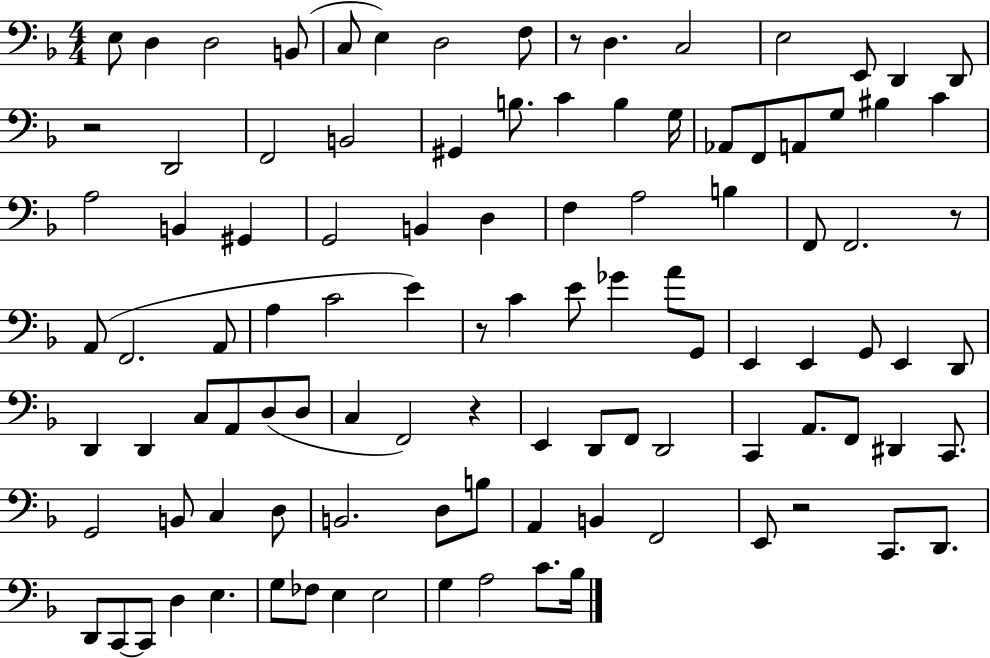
{
  \clef bass
  \numericTimeSignature
  \time 4/4
  \key f \major
  e8 d4 d2 b,8( | c8 e4) d2 f8 | r8 d4. c2 | e2 e,8 d,4 d,8 | \break r2 d,2 | f,2 b,2 | gis,4 b8. c'4 b4 g16 | aes,8 f,8 a,8 g8 bis4 c'4 | \break a2 b,4 gis,4 | g,2 b,4 d4 | f4 a2 b4 | f,8 f,2. r8 | \break a,8( f,2. a,8 | a4 c'2 e'4) | r8 c'4 e'8 ges'4 a'8 g,8 | e,4 e,4 g,8 e,4 d,8 | \break d,4 d,4 c8 a,8 d8( d8 | c4 f,2) r4 | e,4 d,8 f,8 d,2 | c,4 a,8. f,8 dis,4 c,8. | \break g,2 b,8 c4 d8 | b,2. d8 b8 | a,4 b,4 f,2 | e,8 r2 c,8. d,8. | \break d,8 c,8~ c,8 d4 e4. | g8 fes8 e4 e2 | g4 a2 c'8. bes16 | \bar "|."
}